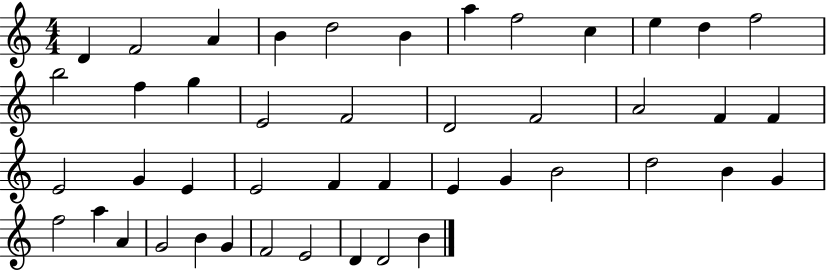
D4/q F4/h A4/q B4/q D5/h B4/q A5/q F5/h C5/q E5/q D5/q F5/h B5/h F5/q G5/q E4/h F4/h D4/h F4/h A4/h F4/q F4/q E4/h G4/q E4/q E4/h F4/q F4/q E4/q G4/q B4/h D5/h B4/q G4/q F5/h A5/q A4/q G4/h B4/q G4/q F4/h E4/h D4/q D4/h B4/q